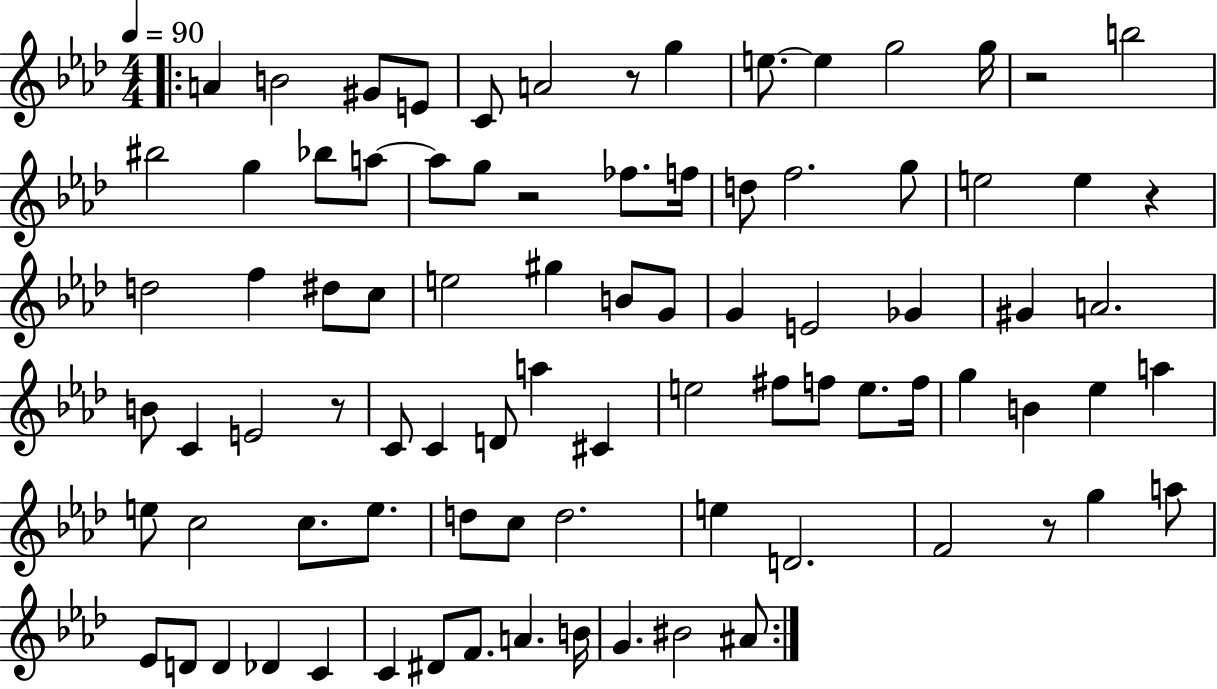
{
  \clef treble
  \numericTimeSignature
  \time 4/4
  \key aes \major
  \tempo 4 = 90
  \repeat volta 2 { \bar ".|:" a'4 b'2 gis'8 e'8 | c'8 a'2 r8 g''4 | e''8.~ e''4 g''2 g''16 | r2 b''2 | \break bis''2 g''4 bes''8 a''8~ | a''8 g''8 r2 fes''8. f''16 | d''8 f''2. g''8 | e''2 e''4 r4 | \break d''2 f''4 dis''8 c''8 | e''2 gis''4 b'8 g'8 | g'4 e'2 ges'4 | gis'4 a'2. | \break b'8 c'4 e'2 r8 | c'8 c'4 d'8 a''4 cis'4 | e''2 fis''8 f''8 e''8. f''16 | g''4 b'4 ees''4 a''4 | \break e''8 c''2 c''8. e''8. | d''8 c''8 d''2. | e''4 d'2. | f'2 r8 g''4 a''8 | \break ees'8 d'8 d'4 des'4 c'4 | c'4 dis'8 f'8. a'4. b'16 | g'4. bis'2 ais'8 | }
}